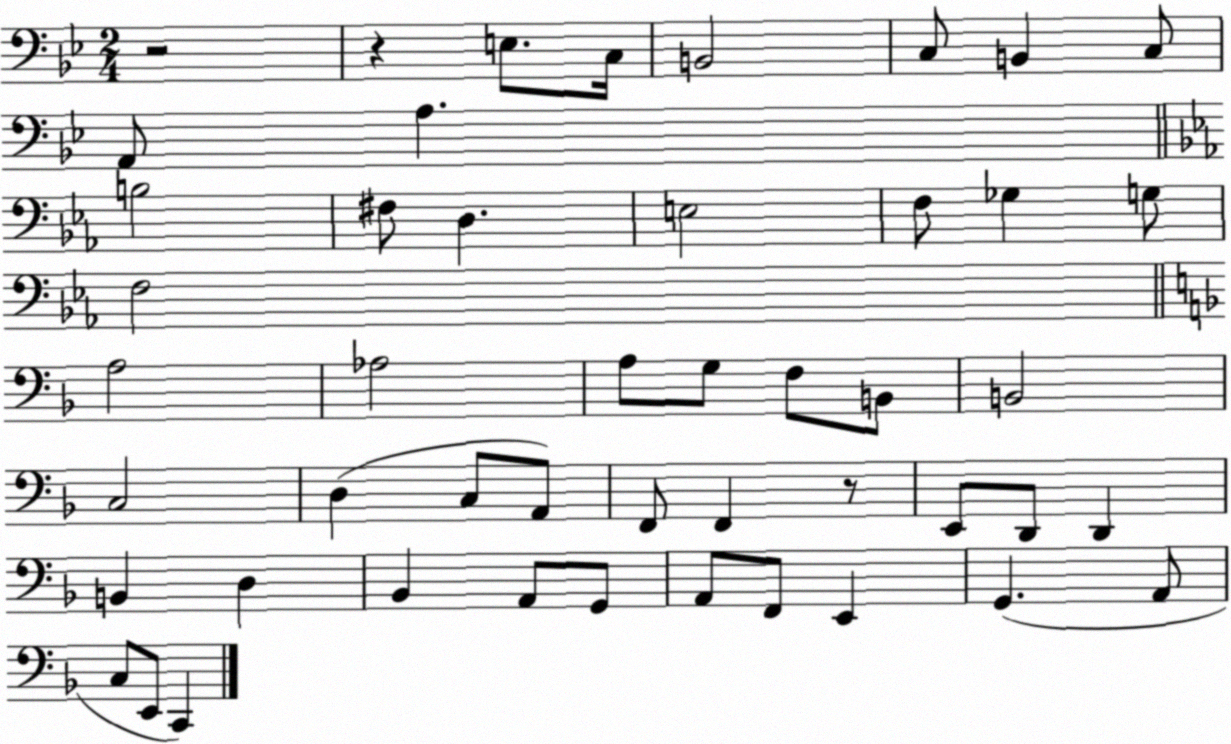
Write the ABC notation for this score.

X:1
T:
M:2/4
L:1/8
K:Bb clef=bass
z4 | z2 =E,3/2 C,/2 | =B,,4 | C, =B,,2 C, |
A,, A,3 ||
K:Cm clef=bass
=B,4 | ^F, D,3 | =E,4 | F, _G,2 =G, |
F,4 ||
K:Dm clef=bass
A,4 | _A,4 | A, G, F, =B,, | =B,,4 |
C,4 | (D,2 C, A,,) | F,, F,,2 z | E,, D,, D,,2 |
=B,,2 D,2 | B,,2 A,, G,, | A,, F,, E,,2 | (G,,3 A,, |
C, E,, C,,2) |]